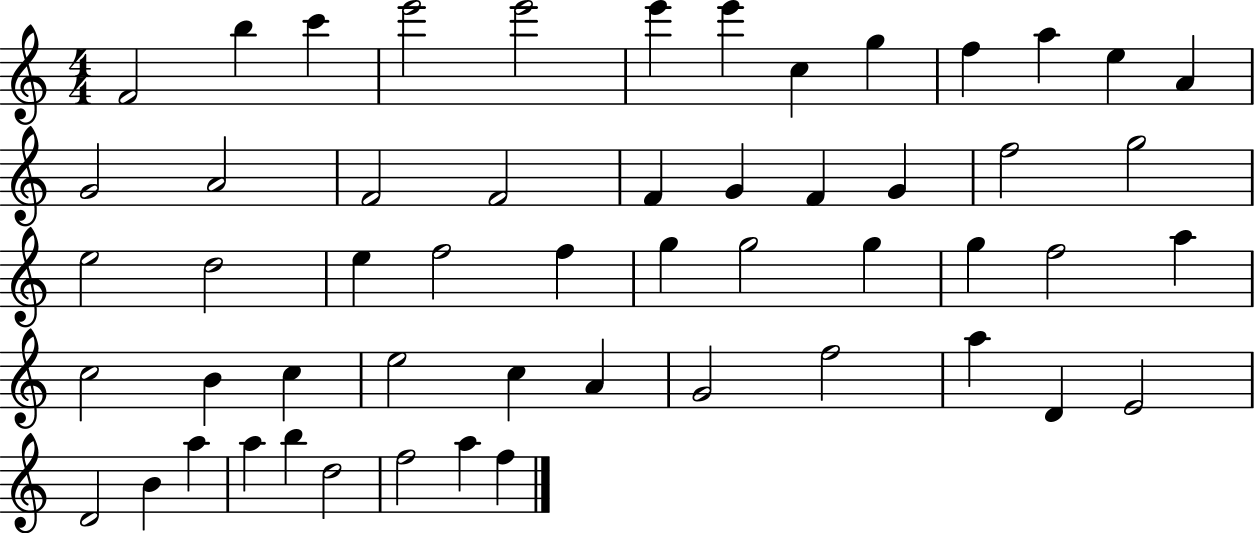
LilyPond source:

{
  \clef treble
  \numericTimeSignature
  \time 4/4
  \key c \major
  f'2 b''4 c'''4 | e'''2 e'''2 | e'''4 e'''4 c''4 g''4 | f''4 a''4 e''4 a'4 | \break g'2 a'2 | f'2 f'2 | f'4 g'4 f'4 g'4 | f''2 g''2 | \break e''2 d''2 | e''4 f''2 f''4 | g''4 g''2 g''4 | g''4 f''2 a''4 | \break c''2 b'4 c''4 | e''2 c''4 a'4 | g'2 f''2 | a''4 d'4 e'2 | \break d'2 b'4 a''4 | a''4 b''4 d''2 | f''2 a''4 f''4 | \bar "|."
}